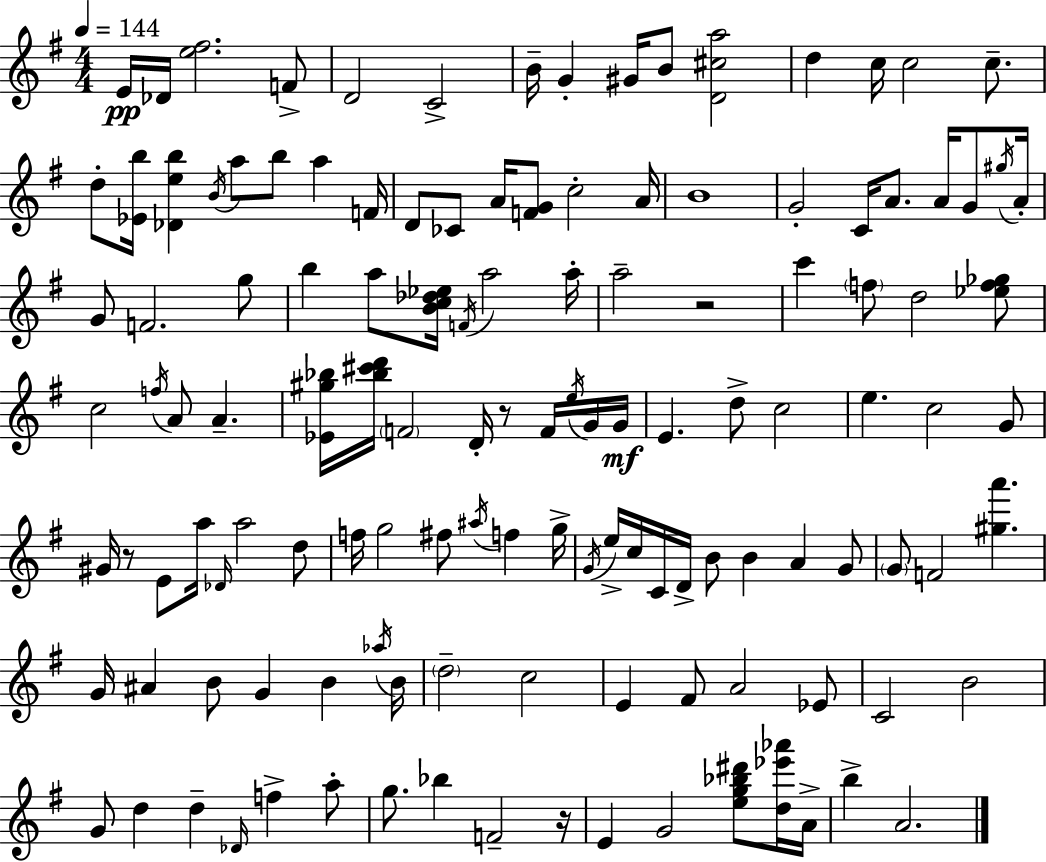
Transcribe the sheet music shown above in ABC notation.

X:1
T:
M:4/4
L:1/8
Q:1/4=144
K:G
!pp!E/2 _D/2 [ef]6 !accent!=F | D4 !accent!C4 | !tenuto!B/2 .G2 ^G/2 B [D^ca]4 | d2 c/2 c4 !tenuto!c3/2 |
.d [_Eb]/2 [_D=eb]2 {/B/2} a b a2 =F/2 | D _C A/2 [=FG] .=c4 A/2 | B8 | .G4 C/2 A3/2 A/2 G {/^g/2} .A/2 |
G =F6 g | b2 a [Bc_d_e]/2 {/=F/2} a4 .a/2 | !tenuto!a4 z4 | c'2 =f d4 [_e=f_g] |
c4 {/=f/2} A !tenuto!A3 | [_E^g_b]/2 [_b^c'd']/2 =F4 .D/2 z =F/2 {/=e/2} =G/2 !mf!=G/2 | E3 !accent!d c4 | e3 c4 G |
^G/2 z E a/2 {_D/2} a4 =d | =f/2 g4 ^f {/^a/2} =f2 !accent!g/2 | {/G/2} !accent!e/2 c/2 C/2 !accent!D/2 B B2 A2 G | G =F4 [^ga']3 |
G/2 ^A2 B G2 B2 {/_a/2} B/2 | !tenuto!d4 c4 | E2 F A4 _E | C4 B4 |
G d2 !tenuto!d2 {_D/2} !accent!=f2 .a | g3/2 _b2 !tenuto!=F4 z/2 | E2 G4 [eg_b^d'] [=d_e'_a']/2 !accent!=A/2 | !accent!b2 A6 |]